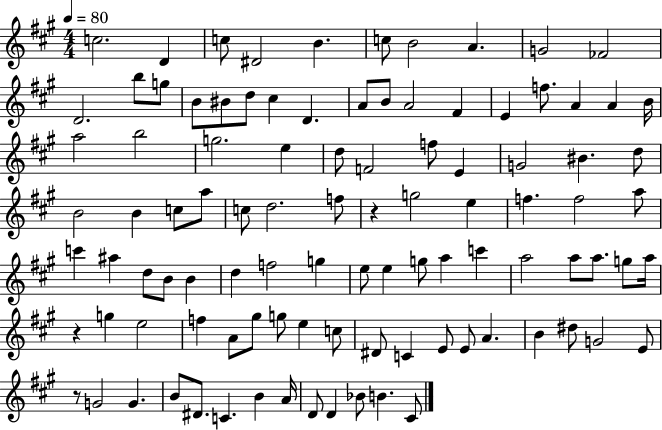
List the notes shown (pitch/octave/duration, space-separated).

C5/h. D4/q C5/e D#4/h B4/q. C5/e B4/h A4/q. G4/h Fb4/h D4/h. B5/e G5/e B4/e B#4/e D5/e C#5/q D4/q. A4/e B4/e A4/h F#4/q E4/q F5/e. A4/q A4/q B4/s A5/h B5/h G5/h. E5/q D5/e F4/h F5/e E4/q G4/h B#4/q. D5/e B4/h B4/q C5/e A5/e C5/e D5/h. F5/e R/q G5/h E5/q F5/q. F5/h A5/e C6/q A#5/q D5/e B4/e B4/q D5/q F5/h G5/q E5/e E5/q G5/e A5/q C6/q A5/h A5/e A5/e. G5/e A5/s R/q G5/q E5/h F5/q A4/e G#5/e G5/e E5/q C5/e D#4/e C4/q E4/e E4/e A4/q. B4/q D#5/e G4/h E4/e R/e G4/h G4/q. B4/e D#4/e. C4/q. B4/q A4/s D4/e D4/q Bb4/e B4/q. C#4/e